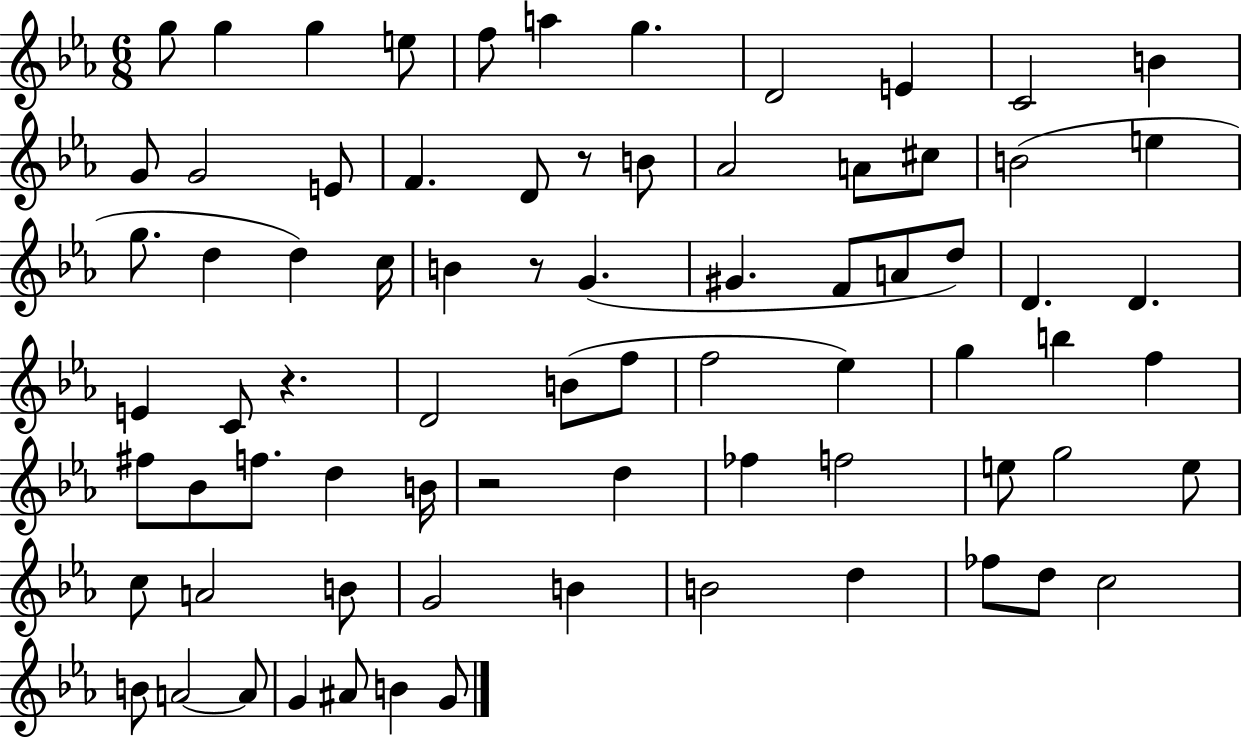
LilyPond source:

{
  \clef treble
  \numericTimeSignature
  \time 6/8
  \key ees \major
  g''8 g''4 g''4 e''8 | f''8 a''4 g''4. | d'2 e'4 | c'2 b'4 | \break g'8 g'2 e'8 | f'4. d'8 r8 b'8 | aes'2 a'8 cis''8 | b'2( e''4 | \break g''8. d''4 d''4) c''16 | b'4 r8 g'4.( | gis'4. f'8 a'8 d''8) | d'4. d'4. | \break e'4 c'8 r4. | d'2 b'8( f''8 | f''2 ees''4) | g''4 b''4 f''4 | \break fis''8 bes'8 f''8. d''4 b'16 | r2 d''4 | fes''4 f''2 | e''8 g''2 e''8 | \break c''8 a'2 b'8 | g'2 b'4 | b'2 d''4 | fes''8 d''8 c''2 | \break b'8 a'2~ a'8 | g'4 ais'8 b'4 g'8 | \bar "|."
}